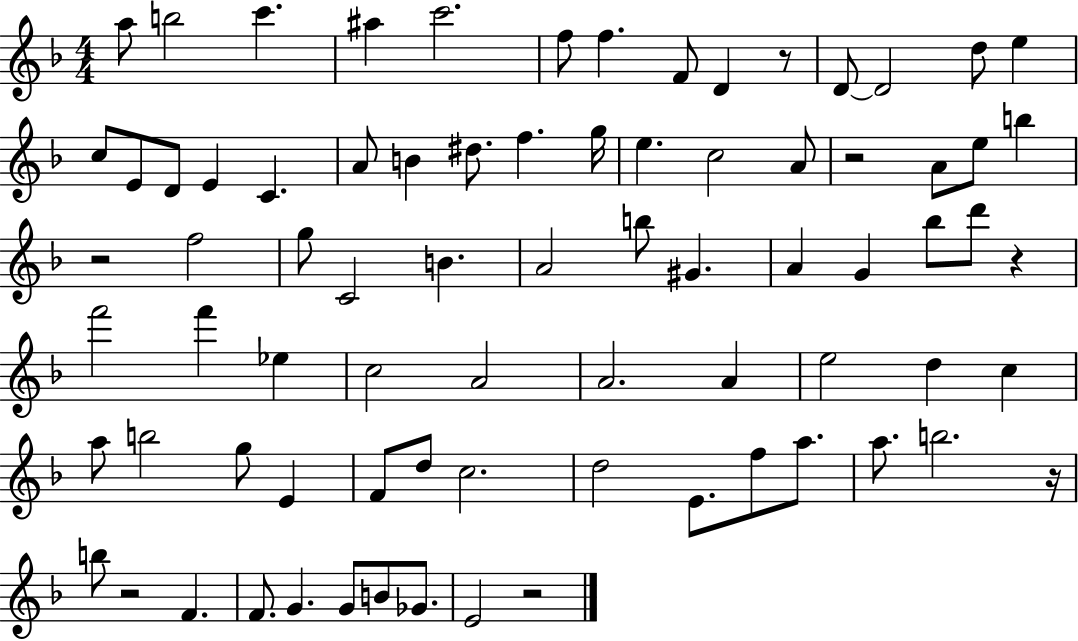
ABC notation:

X:1
T:
M:4/4
L:1/8
K:F
a =b4 c'3 | ^a2 c'6 | f f3 F D2 z | D- D4 d e2 |
c E D E2 C3 | A =B2 ^d3/2 f3 g/2 | e3 c4 A | z4 A e =b2 |
z4 f4 | g C4 =B3 | A4 =b ^G3 | A2 G2 b d' z2 |
f'4 f'2 _e2 | c4 A4 | A6 A2 | e4 d2 c2 |
a =b4 g E2 | F d c6 | d4 E3/2 f a3/2 | a3/2 =b6 z/2 |
=b z4 F3 | F3/2 G3 G =B _G3/2 | E4 z4 |]